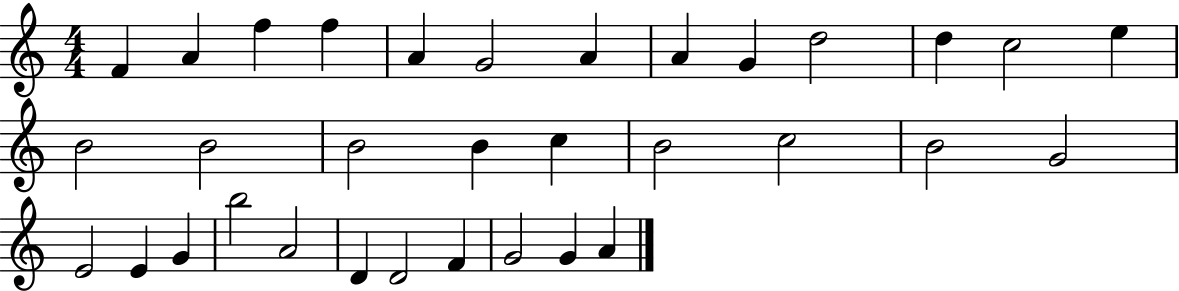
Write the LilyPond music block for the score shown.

{
  \clef treble
  \numericTimeSignature
  \time 4/4
  \key c \major
  f'4 a'4 f''4 f''4 | a'4 g'2 a'4 | a'4 g'4 d''2 | d''4 c''2 e''4 | \break b'2 b'2 | b'2 b'4 c''4 | b'2 c''2 | b'2 g'2 | \break e'2 e'4 g'4 | b''2 a'2 | d'4 d'2 f'4 | g'2 g'4 a'4 | \break \bar "|."
}